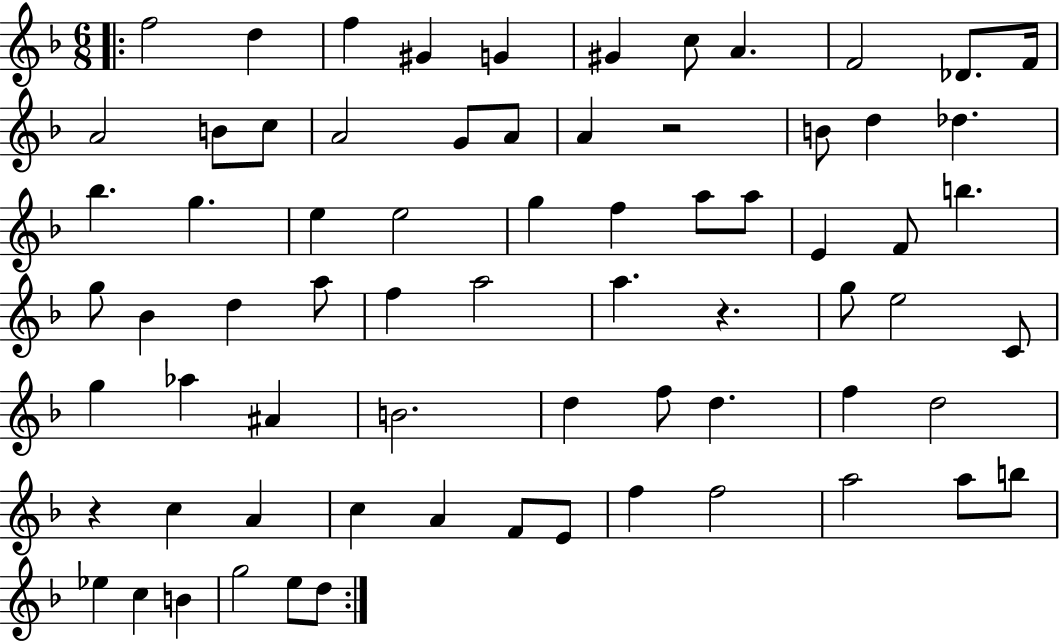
F5/h D5/q F5/q G#4/q G4/q G#4/q C5/e A4/q. F4/h Db4/e. F4/s A4/h B4/e C5/e A4/h G4/e A4/e A4/q R/h B4/e D5/q Db5/q. Bb5/q. G5/q. E5/q E5/h G5/q F5/q A5/e A5/e E4/q F4/e B5/q. G5/e Bb4/q D5/q A5/e F5/q A5/h A5/q. R/q. G5/e E5/h C4/e G5/q Ab5/q A#4/q B4/h. D5/q F5/e D5/q. F5/q D5/h R/q C5/q A4/q C5/q A4/q F4/e E4/e F5/q F5/h A5/h A5/e B5/e Eb5/q C5/q B4/q G5/h E5/e D5/e